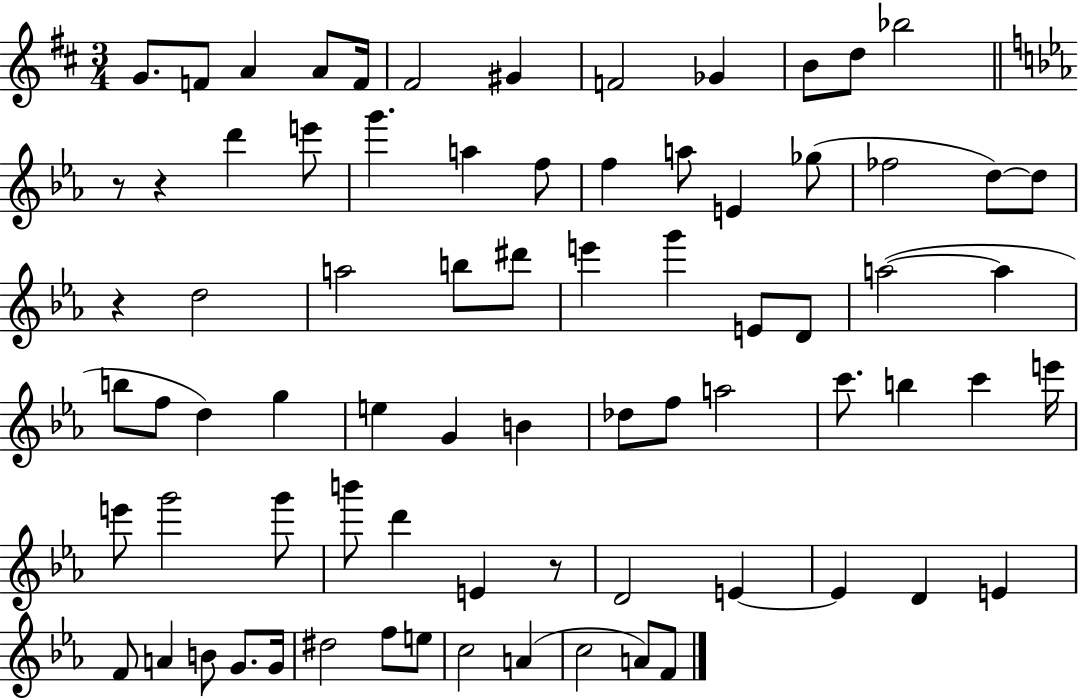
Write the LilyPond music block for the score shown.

{
  \clef treble
  \numericTimeSignature
  \time 3/4
  \key d \major
  g'8. f'8 a'4 a'8 f'16 | fis'2 gis'4 | f'2 ges'4 | b'8 d''8 bes''2 | \break \bar "||" \break \key ees \major r8 r4 d'''4 e'''8 | g'''4. a''4 f''8 | f''4 a''8 e'4 ges''8( | fes''2 d''8~) d''8 | \break r4 d''2 | a''2 b''8 dis'''8 | e'''4 g'''4 e'8 d'8 | a''2~( a''4 | \break b''8 f''8 d''4) g''4 | e''4 g'4 b'4 | des''8 f''8 a''2 | c'''8. b''4 c'''4 e'''16 | \break e'''8 g'''2 g'''8 | b'''8 d'''4 e'4 r8 | d'2 e'4~ | e'4 d'4 e'4 | \break f'8 a'4 b'8 g'8. g'16 | dis''2 f''8 e''8 | c''2 a'4( | c''2 a'8) f'8 | \break \bar "|."
}